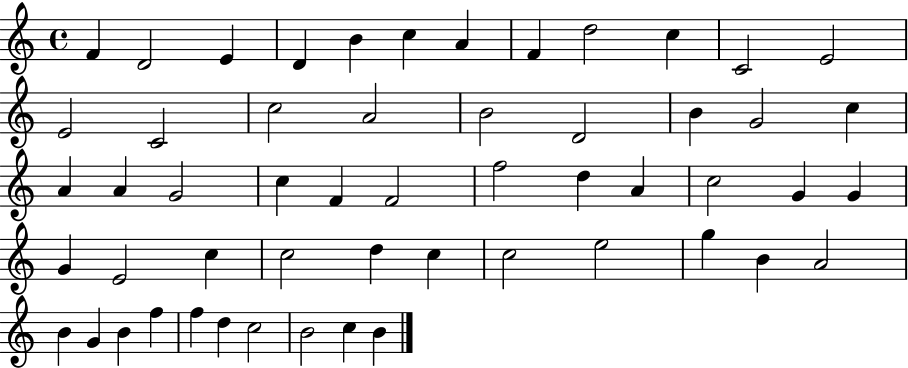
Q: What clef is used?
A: treble